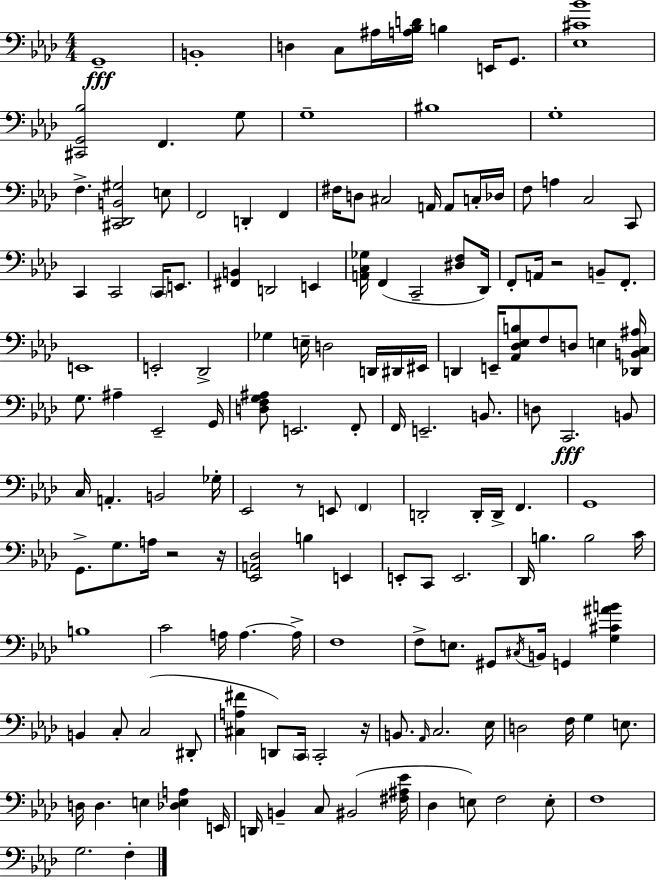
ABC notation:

X:1
T:
M:4/4
L:1/8
K:Fm clef=bass
!fff!!tenuto!G,,8 | .=B,,8 | =D,2 C, ^A,/2 [=A,B,=D]/2 =B,2 =E,,/2 G,,3/2 | [E,^CB]8 |
[^C,,G,,B,]4 F,,3 G, | !tenuto!G,8 | ^B,8 | .G,8 |
!accent!F,3 [^C,,D,,=B,,^G,]4 =E, | F,,4 .=D,,2 F,,2 | ^F,/2 =D, ^C,4 =A,,/2 =A,, .=C,/2 _D,/2 | F, =A,2 C,4 C,, |
C,,2 C,,4 C,,/2 =E,,3/2 | [^F,,=B,,]2 =D,,4 =E,,2 | [=A,,C,_G,]/2 (F,,2 !tenuto!C,,4 [^D,F,] _D,,/2) | .F,, =A,,/2 z4 !tenuto!=B,, .F,,3/2 |
=E,,8 | .=E,,4 !accent!D,,4 | _G,2 !tenuto!=E,/2 =D,4 =D,,/2 ^D,,/2 ^E,,/2 | =D,,2 !tenuto!=E,,/2 [A,,_D,_E,=B,] F, =D, =E,2 [_D,,=B,,C,^A,]/2 |
G,3/2 !tenuto!^A,2 !tenuto!E,,4 G,,/2 | [=D,F,G,^A,] =E,,6 .F,, | F,,/2 !tenuto!=E,,6 =B,,3/2 | =D, !fff!C,,6 =B,, |
C,/2 .=A,,3 =B,,4 ._G,/2 | E,,4 z =E,, F,,2 | .=D,,4 .=D,,/2 !accent!=D,,/2 F,,3 | G,,8 |
!accent!G,,3/2 G,3/2 =A,/2 z4 z/2 | [E,,=A,,D,]4 =B,2 =E,,2 | .=E,, C,, =E,,6 | D,,/2 =B,3 =B,4 C/2 |
=B,8 | C4 =A,/2 =A,3- !accent!=A,/2 | F,8 | !accent!F, =E,3/2 ^G,, {/^C,/2} =B,,/2 =G,,2 [=G,^C^A=B]2 |
=B,,2 .C, (C,4 .^D,, | [^C,=A,^F]2 =D,,) =C,,/2 .=C,,4 z/2 | =B,,3/2 {A,,/2} C,6 E,/2 | =D,4 F,/2 G,2 =E,3/2 |
=D,/2 =D,3 =E,2 [_D,=E,=A,]2 =E,,/2 | =D,,/2 !tenuto!=B,,2 C, (^B,,4 [^F,^A,E]/2 | D,2 =E,) F,4 .=E, | F,8 |
G,6 .F,2 |]